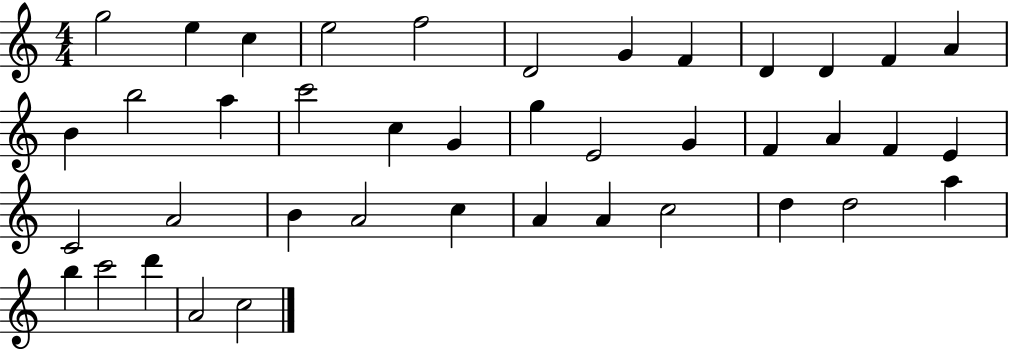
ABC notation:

X:1
T:
M:4/4
L:1/8
K:C
g4 e2 c2 | e4 f4 | D4 G2 F2 | D2 D2 F2 A2 |
B2 b4 a2 | c'4 c2 G2 | g2 E4 G2 | F2 A2 F2 E2 |
C4 A4 | B2 A4 c2 | A2 A2 c4 | d2 d4 a2 |
b2 c'4 d'2 | A4 c4 |]